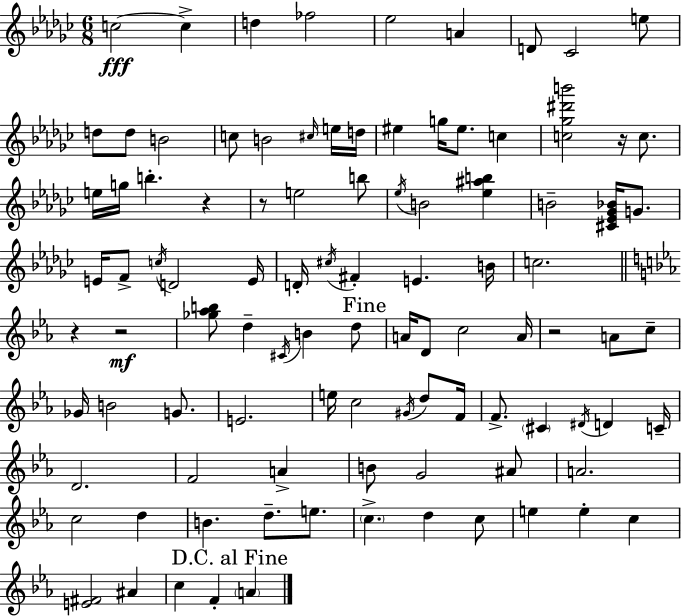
C5/h C5/q D5/q Fb5/h Eb5/h A4/q D4/e Cb4/h E5/e D5/e D5/e B4/h C5/e B4/h {C#5/s} E5/s D5/s E#5/q G5/s E#5/e. C5/q [C5,Gb5,D#6,B6]/h R/s C5/e. E5/s G5/s B5/q. R/q R/e E5/h B5/e {Eb5/s} B4/h [Eb5,A#5,B5]/q B4/h [C#4,Eb4,Gb4,Bb4]/s G4/e. E4/s F4/e {C5/s} D4/h E4/s D4/s {C#5/s} F#4/q E4/q. B4/s C5/h. R/q R/h [Gb5,Ab5,B5]/e D5/q {C#4/s} B4/q D5/e A4/s D4/e C5/h A4/s R/h A4/e C5/e Gb4/s B4/h G4/e. E4/h. E5/s C5/h {G#4/s} D5/e F4/s F4/e. C#4/q {D#4/s} D4/q C4/s D4/h. F4/h A4/q B4/e G4/h A#4/e A4/h. C5/h D5/q B4/q. D5/e. E5/e. C5/q. D5/q C5/e E5/q E5/q C5/q [E4,F#4]/h A#4/q C5/q F4/q A4/q